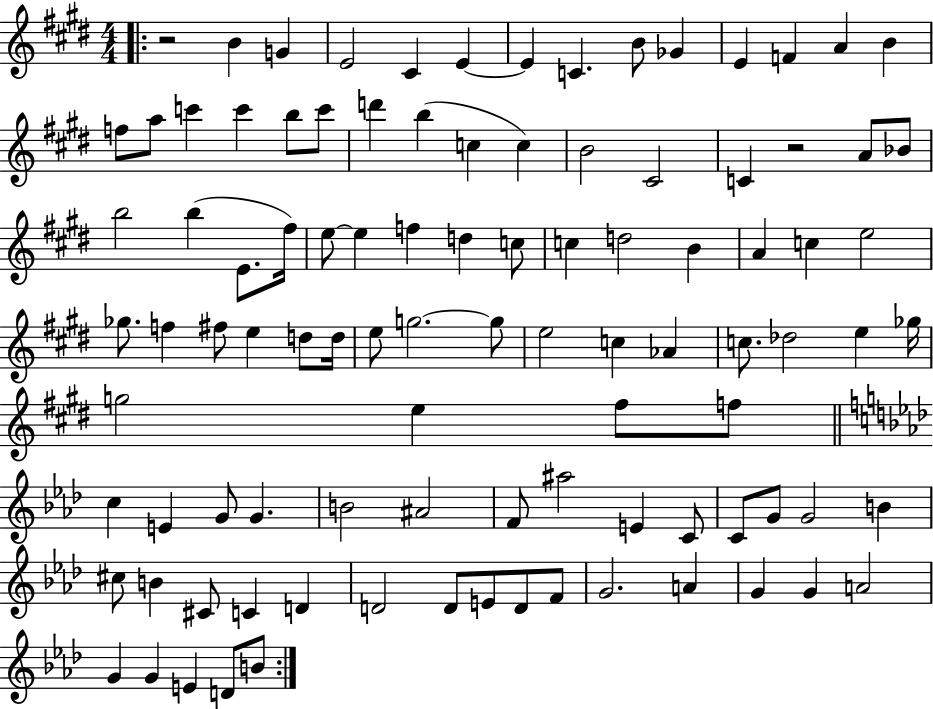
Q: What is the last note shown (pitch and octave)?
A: B4